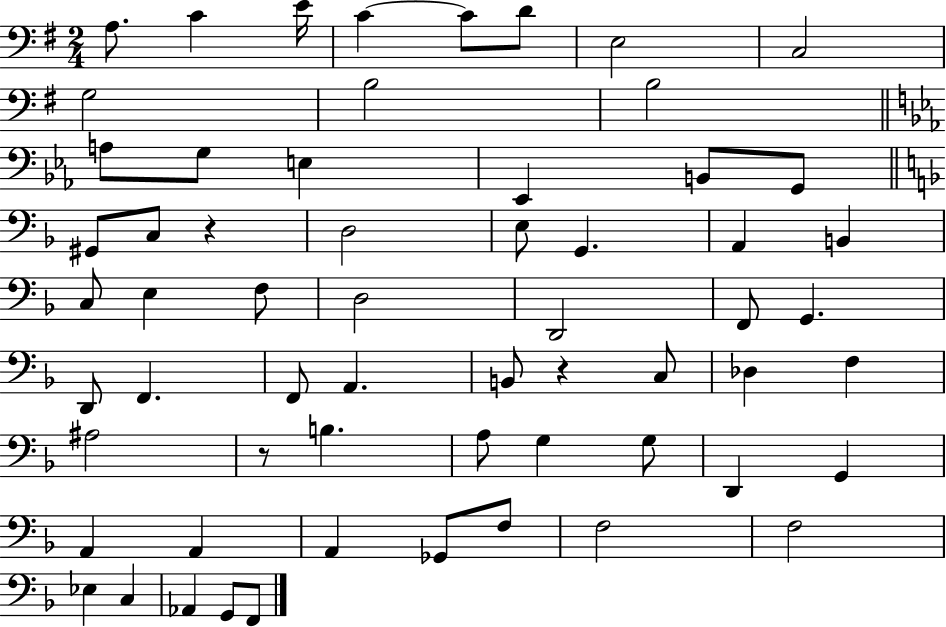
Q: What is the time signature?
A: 2/4